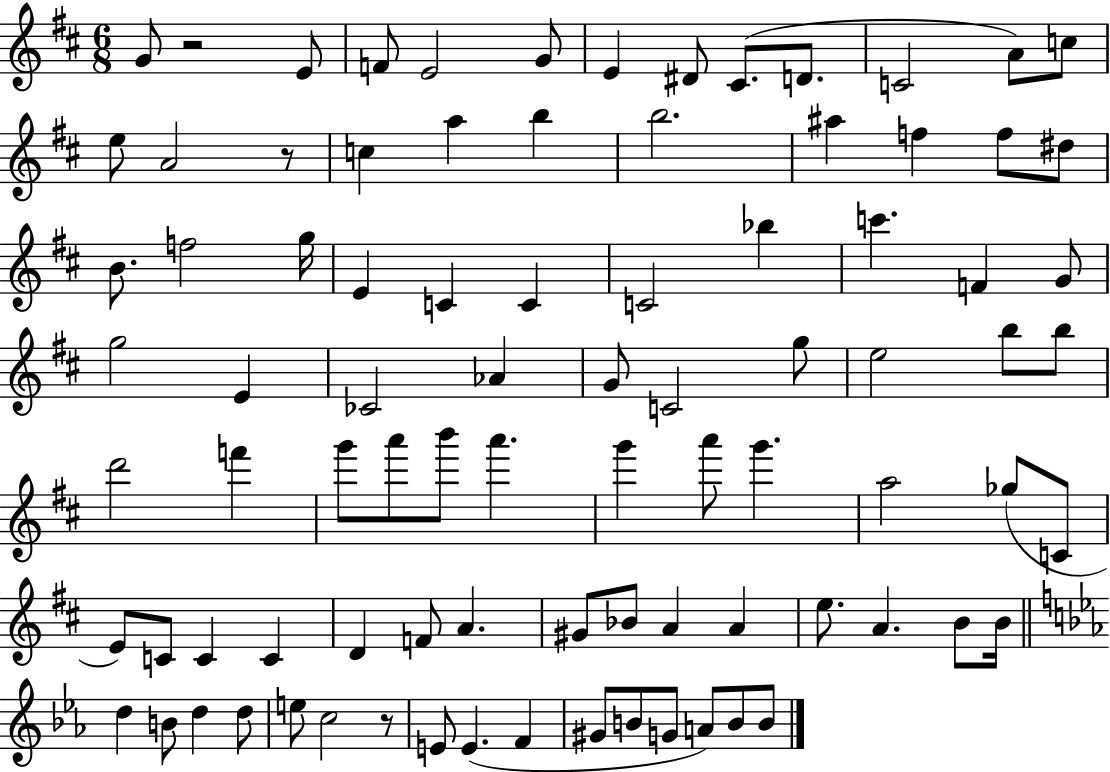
{
  \clef treble
  \numericTimeSignature
  \time 6/8
  \key d \major
  g'8 r2 e'8 | f'8 e'2 g'8 | e'4 dis'8 cis'8.( d'8. | c'2 a'8) c''8 | \break e''8 a'2 r8 | c''4 a''4 b''4 | b''2. | ais''4 f''4 f''8 dis''8 | \break b'8. f''2 g''16 | e'4 c'4 c'4 | c'2 bes''4 | c'''4. f'4 g'8 | \break g''2 e'4 | ces'2 aes'4 | g'8 c'2 g''8 | e''2 b''8 b''8 | \break d'''2 f'''4 | g'''8 a'''8 b'''8 a'''4. | g'''4 a'''8 g'''4. | a''2 ges''8( c'8 | \break e'8) c'8 c'4 c'4 | d'4 f'8 a'4. | gis'8 bes'8 a'4 a'4 | e''8. a'4. b'8 b'16 | \break \bar "||" \break \key c \minor d''4 b'8 d''4 d''8 | e''8 c''2 r8 | e'8 e'4.( f'4 | gis'8 b'8 g'8 a'8) b'8 b'8 | \break \bar "|."
}